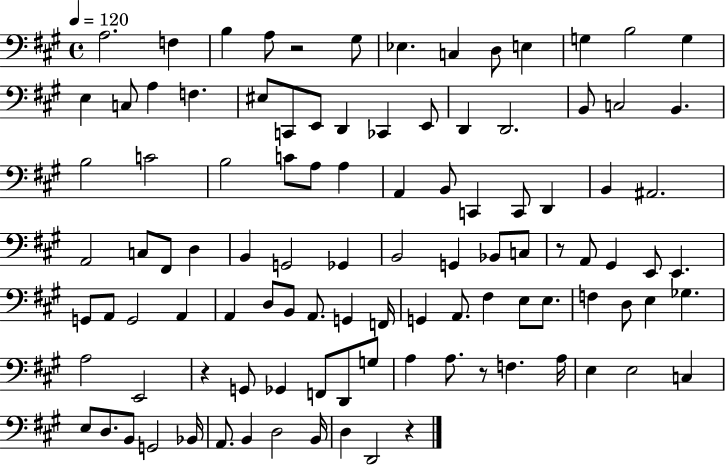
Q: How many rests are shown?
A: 5